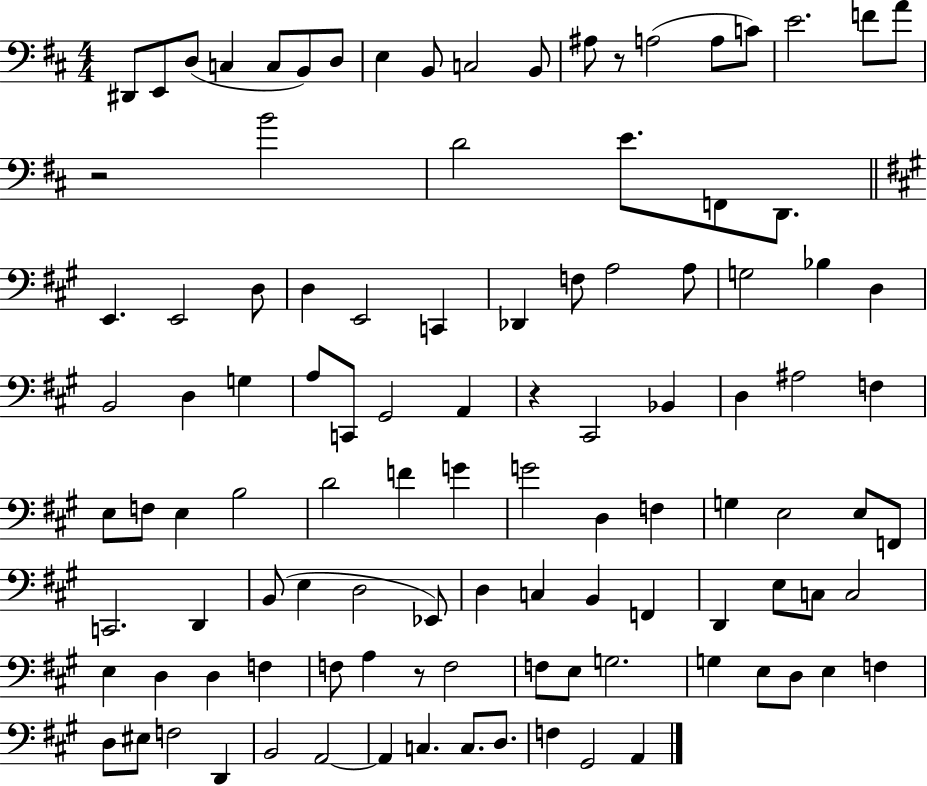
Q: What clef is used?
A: bass